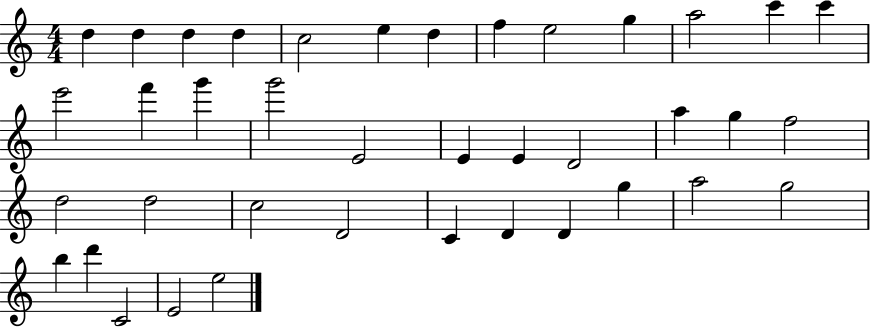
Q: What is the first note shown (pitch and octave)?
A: D5